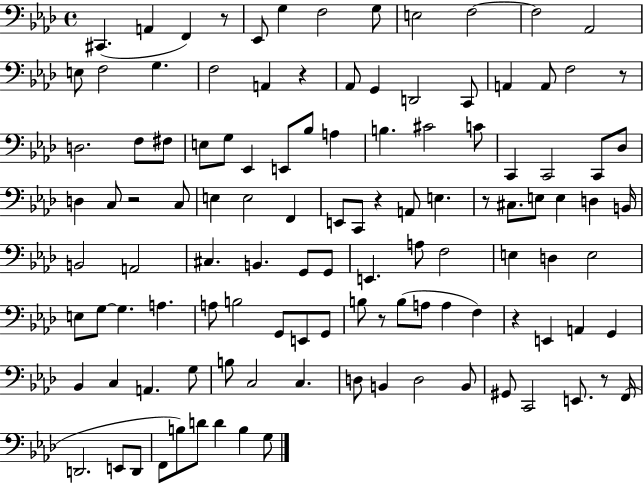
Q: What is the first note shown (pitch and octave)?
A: C#2